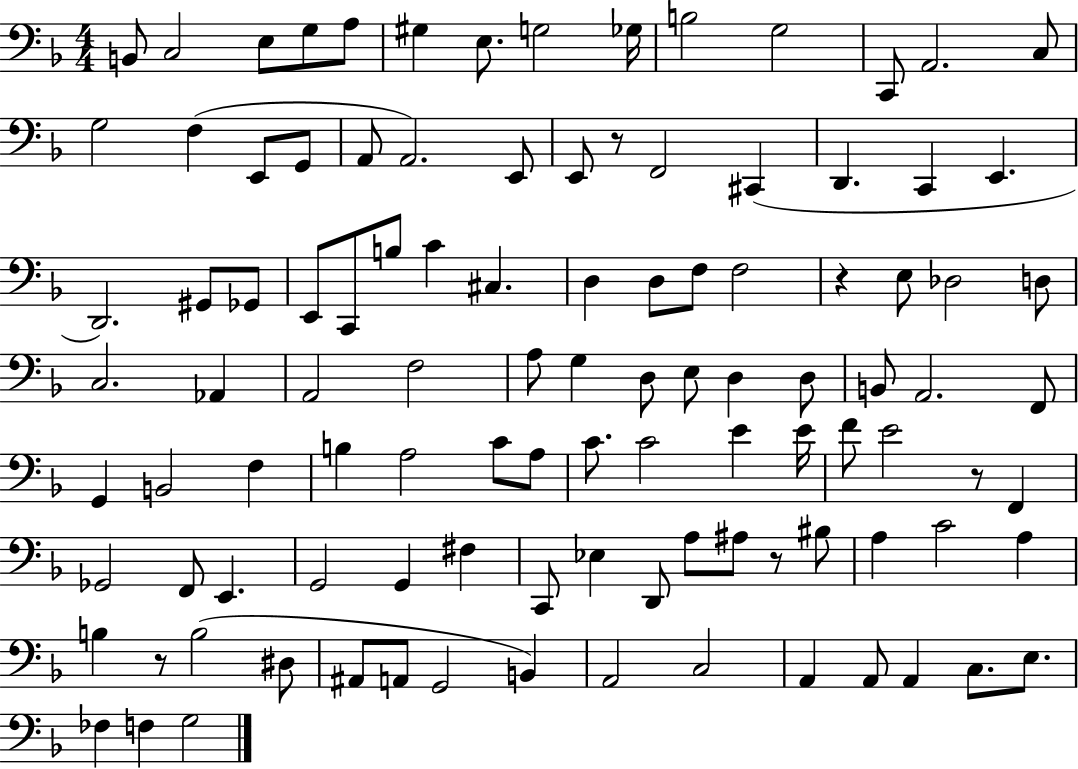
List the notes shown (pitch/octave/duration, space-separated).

B2/e C3/h E3/e G3/e A3/e G#3/q E3/e. G3/h Gb3/s B3/h G3/h C2/e A2/h. C3/e G3/h F3/q E2/e G2/e A2/e A2/h. E2/e E2/e R/e F2/h C#2/q D2/q. C2/q E2/q. D2/h. G#2/e Gb2/e E2/e C2/e B3/e C4/q C#3/q. D3/q D3/e F3/e F3/h R/q E3/e Db3/h D3/e C3/h. Ab2/q A2/h F3/h A3/e G3/q D3/e E3/e D3/q D3/e B2/e A2/h. F2/e G2/q B2/h F3/q B3/q A3/h C4/e A3/e C4/e. C4/h E4/q E4/s F4/e E4/h R/e F2/q Gb2/h F2/e E2/q. G2/h G2/q F#3/q C2/e Eb3/q D2/e A3/e A#3/e R/e B#3/e A3/q C4/h A3/q B3/q R/e B3/h D#3/e A#2/e A2/e G2/h B2/q A2/h C3/h A2/q A2/e A2/q C3/e. E3/e. Fb3/q F3/q G3/h